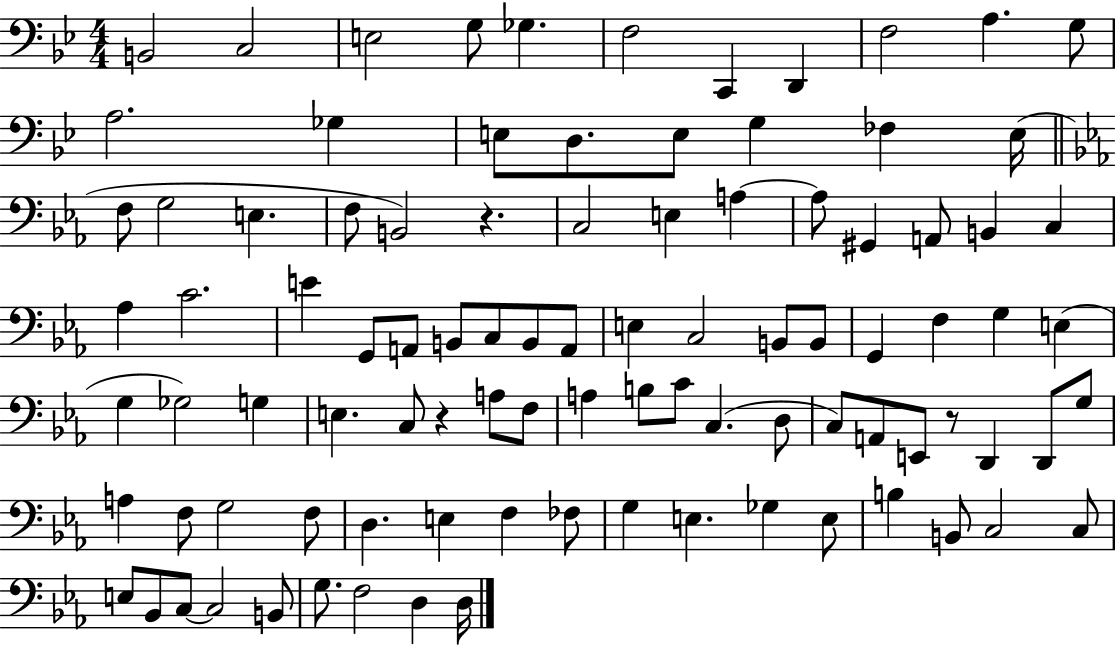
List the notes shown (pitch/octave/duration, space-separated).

B2/h C3/h E3/h G3/e Gb3/q. F3/h C2/q D2/q F3/h A3/q. G3/e A3/h. Gb3/q E3/e D3/e. E3/e G3/q Fb3/q E3/s F3/e G3/h E3/q. F3/e B2/h R/q. C3/h E3/q A3/q A3/e G#2/q A2/e B2/q C3/q Ab3/q C4/h. E4/q G2/e A2/e B2/e C3/e B2/e A2/e E3/q C3/h B2/e B2/e G2/q F3/q G3/q E3/q G3/q Gb3/h G3/q E3/q. C3/e R/q A3/e F3/e A3/q B3/e C4/e C3/q. D3/e C3/e A2/e E2/e R/e D2/q D2/e G3/e A3/q F3/e G3/h F3/e D3/q. E3/q F3/q Fb3/e G3/q E3/q. Gb3/q E3/e B3/q B2/e C3/h C3/e E3/e Bb2/e C3/e C3/h B2/e G3/e. F3/h D3/q D3/s